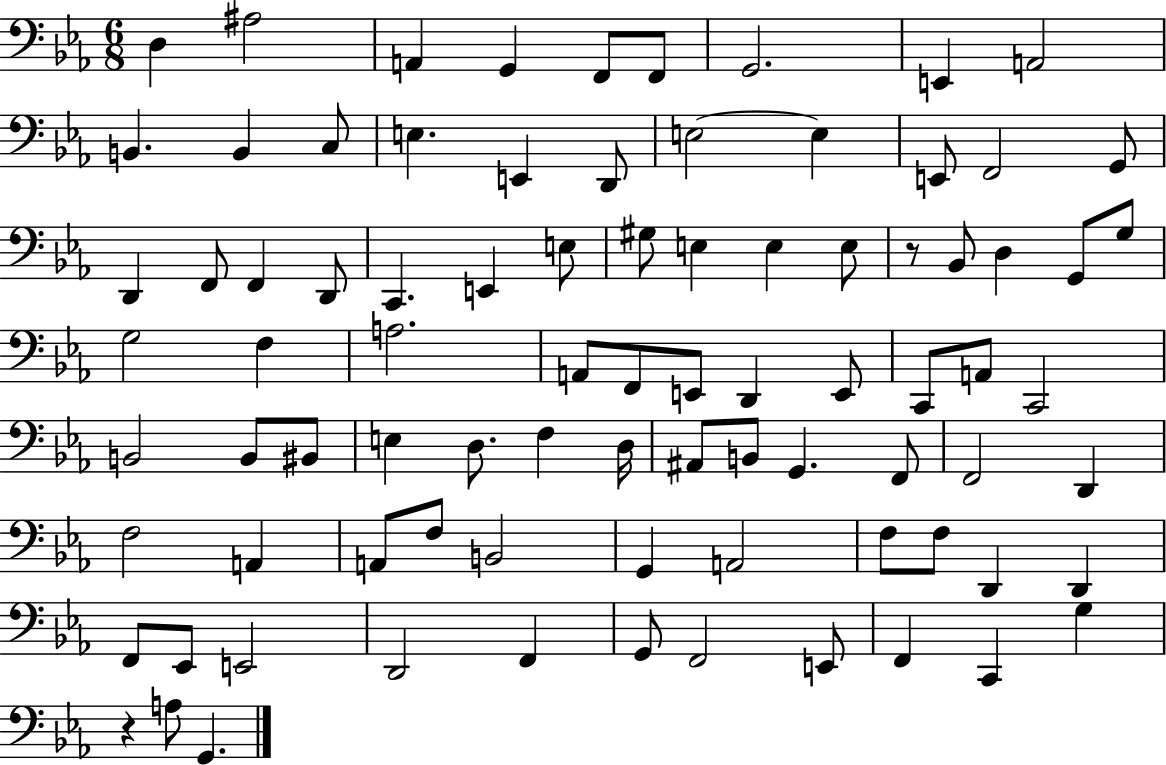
{
  \clef bass
  \numericTimeSignature
  \time 6/8
  \key ees \major
  d4 ais2 | a,4 g,4 f,8 f,8 | g,2. | e,4 a,2 | \break b,4. b,4 c8 | e4. e,4 d,8 | e2~ e4 | e,8 f,2 g,8 | \break d,4 f,8 f,4 d,8 | c,4. e,4 e8 | gis8 e4 e4 e8 | r8 bes,8 d4 g,8 g8 | \break g2 f4 | a2. | a,8 f,8 e,8 d,4 e,8 | c,8 a,8 c,2 | \break b,2 b,8 bis,8 | e4 d8. f4 d16 | ais,8 b,8 g,4. f,8 | f,2 d,4 | \break f2 a,4 | a,8 f8 b,2 | g,4 a,2 | f8 f8 d,4 d,4 | \break f,8 ees,8 e,2 | d,2 f,4 | g,8 f,2 e,8 | f,4 c,4 g4 | \break r4 a8 g,4. | \bar "|."
}